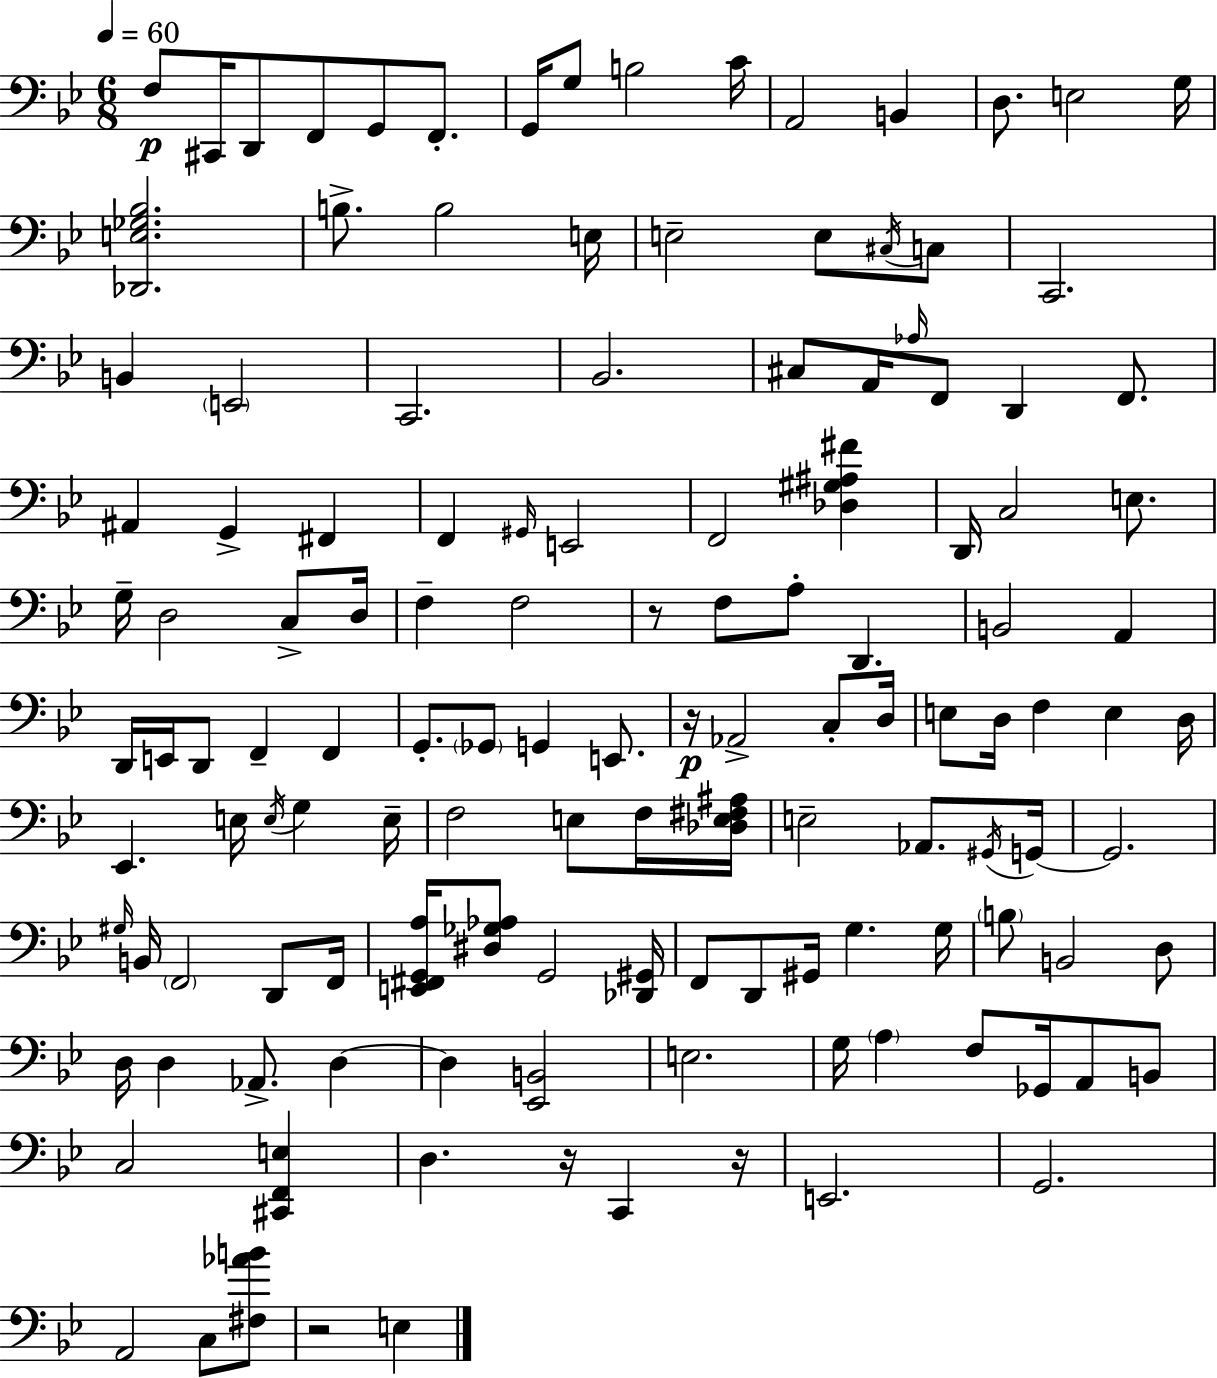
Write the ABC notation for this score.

X:1
T:
M:6/8
L:1/8
Q:1/4=60
K:Bb clef=bass
!p!F, ^C,,/2 D,, F,, G,, .F,,3/2 | G,,/2 G, =B,4 C/2 | A,,4 =B,,2 | D,3/2 =E,4 G,/2 |
[_D,,=E,_G,B,]6 | !accent!=B,3/2 =B,4 =E,/2 | !tenuto!=E,4 =E, {/^C,/2} =C, | C,,6 |
=B,,2 =E,,4 | C,,6 | B,,6 | ^C, A,,/2 {_A,/2} F,, D,,2 F,,3/2 |
^A,,2 !accent!G,,2 ^F,,2 | F,,2 {^G,,/2} =E,,4 | F,,4 [_D,^G,^A,^F]2 | D,,/2 C,4 =E,3/2 |
!tenuto!G,/2 D,4 !accent!C, D,/2 | !tenuto!F,2 F,4 | z F, .A, D,,3 | =B,,4 A,,2 |
D,,/2 =E,,/2 D,, !tenuto!F,,2 F,,2 | .G,,3/2 _G,, =G,,2 =E,,3/2 | !p!z/2 !accent!_A,,4 .C, D,/2 | =E, D,/2 F,2 =E,2 D,/2 |
E,,3 =E,/2 {/=E,/2} G,2 !tenuto!=E,/2 | F,4 =E, F,/2 [_D,=E,^F,^A,]/2 | !tenuto!=E,4 _A,,3/2 {/^G,,/2} =G,,/2- | G,,6 |
{^G,/2} =B,,/2 F,,4 D,, F,,/2 | [=E,,^F,,G,,A,]/2 [^D,_G,_A,] =G,,4 [_D,,^G,,]/2 | F,, D,, ^G,,/2 =G,3 =G,/2 | =B, =B,,4 D, |
D,/2 D,2 !accent!_A,,3/2 D,2- | D,2 [E,,=B,,]4 | =E,6 | G,/2 A,2 F, _G,,/2 A,, =B,, |
C,4 [^C,,F,,=E,]2 | D,3 z/2 C,,2 z/2 | =E,,6 | G,,6 |
A,,4 C, [^F,_A=B] | z4 =E,2 |]